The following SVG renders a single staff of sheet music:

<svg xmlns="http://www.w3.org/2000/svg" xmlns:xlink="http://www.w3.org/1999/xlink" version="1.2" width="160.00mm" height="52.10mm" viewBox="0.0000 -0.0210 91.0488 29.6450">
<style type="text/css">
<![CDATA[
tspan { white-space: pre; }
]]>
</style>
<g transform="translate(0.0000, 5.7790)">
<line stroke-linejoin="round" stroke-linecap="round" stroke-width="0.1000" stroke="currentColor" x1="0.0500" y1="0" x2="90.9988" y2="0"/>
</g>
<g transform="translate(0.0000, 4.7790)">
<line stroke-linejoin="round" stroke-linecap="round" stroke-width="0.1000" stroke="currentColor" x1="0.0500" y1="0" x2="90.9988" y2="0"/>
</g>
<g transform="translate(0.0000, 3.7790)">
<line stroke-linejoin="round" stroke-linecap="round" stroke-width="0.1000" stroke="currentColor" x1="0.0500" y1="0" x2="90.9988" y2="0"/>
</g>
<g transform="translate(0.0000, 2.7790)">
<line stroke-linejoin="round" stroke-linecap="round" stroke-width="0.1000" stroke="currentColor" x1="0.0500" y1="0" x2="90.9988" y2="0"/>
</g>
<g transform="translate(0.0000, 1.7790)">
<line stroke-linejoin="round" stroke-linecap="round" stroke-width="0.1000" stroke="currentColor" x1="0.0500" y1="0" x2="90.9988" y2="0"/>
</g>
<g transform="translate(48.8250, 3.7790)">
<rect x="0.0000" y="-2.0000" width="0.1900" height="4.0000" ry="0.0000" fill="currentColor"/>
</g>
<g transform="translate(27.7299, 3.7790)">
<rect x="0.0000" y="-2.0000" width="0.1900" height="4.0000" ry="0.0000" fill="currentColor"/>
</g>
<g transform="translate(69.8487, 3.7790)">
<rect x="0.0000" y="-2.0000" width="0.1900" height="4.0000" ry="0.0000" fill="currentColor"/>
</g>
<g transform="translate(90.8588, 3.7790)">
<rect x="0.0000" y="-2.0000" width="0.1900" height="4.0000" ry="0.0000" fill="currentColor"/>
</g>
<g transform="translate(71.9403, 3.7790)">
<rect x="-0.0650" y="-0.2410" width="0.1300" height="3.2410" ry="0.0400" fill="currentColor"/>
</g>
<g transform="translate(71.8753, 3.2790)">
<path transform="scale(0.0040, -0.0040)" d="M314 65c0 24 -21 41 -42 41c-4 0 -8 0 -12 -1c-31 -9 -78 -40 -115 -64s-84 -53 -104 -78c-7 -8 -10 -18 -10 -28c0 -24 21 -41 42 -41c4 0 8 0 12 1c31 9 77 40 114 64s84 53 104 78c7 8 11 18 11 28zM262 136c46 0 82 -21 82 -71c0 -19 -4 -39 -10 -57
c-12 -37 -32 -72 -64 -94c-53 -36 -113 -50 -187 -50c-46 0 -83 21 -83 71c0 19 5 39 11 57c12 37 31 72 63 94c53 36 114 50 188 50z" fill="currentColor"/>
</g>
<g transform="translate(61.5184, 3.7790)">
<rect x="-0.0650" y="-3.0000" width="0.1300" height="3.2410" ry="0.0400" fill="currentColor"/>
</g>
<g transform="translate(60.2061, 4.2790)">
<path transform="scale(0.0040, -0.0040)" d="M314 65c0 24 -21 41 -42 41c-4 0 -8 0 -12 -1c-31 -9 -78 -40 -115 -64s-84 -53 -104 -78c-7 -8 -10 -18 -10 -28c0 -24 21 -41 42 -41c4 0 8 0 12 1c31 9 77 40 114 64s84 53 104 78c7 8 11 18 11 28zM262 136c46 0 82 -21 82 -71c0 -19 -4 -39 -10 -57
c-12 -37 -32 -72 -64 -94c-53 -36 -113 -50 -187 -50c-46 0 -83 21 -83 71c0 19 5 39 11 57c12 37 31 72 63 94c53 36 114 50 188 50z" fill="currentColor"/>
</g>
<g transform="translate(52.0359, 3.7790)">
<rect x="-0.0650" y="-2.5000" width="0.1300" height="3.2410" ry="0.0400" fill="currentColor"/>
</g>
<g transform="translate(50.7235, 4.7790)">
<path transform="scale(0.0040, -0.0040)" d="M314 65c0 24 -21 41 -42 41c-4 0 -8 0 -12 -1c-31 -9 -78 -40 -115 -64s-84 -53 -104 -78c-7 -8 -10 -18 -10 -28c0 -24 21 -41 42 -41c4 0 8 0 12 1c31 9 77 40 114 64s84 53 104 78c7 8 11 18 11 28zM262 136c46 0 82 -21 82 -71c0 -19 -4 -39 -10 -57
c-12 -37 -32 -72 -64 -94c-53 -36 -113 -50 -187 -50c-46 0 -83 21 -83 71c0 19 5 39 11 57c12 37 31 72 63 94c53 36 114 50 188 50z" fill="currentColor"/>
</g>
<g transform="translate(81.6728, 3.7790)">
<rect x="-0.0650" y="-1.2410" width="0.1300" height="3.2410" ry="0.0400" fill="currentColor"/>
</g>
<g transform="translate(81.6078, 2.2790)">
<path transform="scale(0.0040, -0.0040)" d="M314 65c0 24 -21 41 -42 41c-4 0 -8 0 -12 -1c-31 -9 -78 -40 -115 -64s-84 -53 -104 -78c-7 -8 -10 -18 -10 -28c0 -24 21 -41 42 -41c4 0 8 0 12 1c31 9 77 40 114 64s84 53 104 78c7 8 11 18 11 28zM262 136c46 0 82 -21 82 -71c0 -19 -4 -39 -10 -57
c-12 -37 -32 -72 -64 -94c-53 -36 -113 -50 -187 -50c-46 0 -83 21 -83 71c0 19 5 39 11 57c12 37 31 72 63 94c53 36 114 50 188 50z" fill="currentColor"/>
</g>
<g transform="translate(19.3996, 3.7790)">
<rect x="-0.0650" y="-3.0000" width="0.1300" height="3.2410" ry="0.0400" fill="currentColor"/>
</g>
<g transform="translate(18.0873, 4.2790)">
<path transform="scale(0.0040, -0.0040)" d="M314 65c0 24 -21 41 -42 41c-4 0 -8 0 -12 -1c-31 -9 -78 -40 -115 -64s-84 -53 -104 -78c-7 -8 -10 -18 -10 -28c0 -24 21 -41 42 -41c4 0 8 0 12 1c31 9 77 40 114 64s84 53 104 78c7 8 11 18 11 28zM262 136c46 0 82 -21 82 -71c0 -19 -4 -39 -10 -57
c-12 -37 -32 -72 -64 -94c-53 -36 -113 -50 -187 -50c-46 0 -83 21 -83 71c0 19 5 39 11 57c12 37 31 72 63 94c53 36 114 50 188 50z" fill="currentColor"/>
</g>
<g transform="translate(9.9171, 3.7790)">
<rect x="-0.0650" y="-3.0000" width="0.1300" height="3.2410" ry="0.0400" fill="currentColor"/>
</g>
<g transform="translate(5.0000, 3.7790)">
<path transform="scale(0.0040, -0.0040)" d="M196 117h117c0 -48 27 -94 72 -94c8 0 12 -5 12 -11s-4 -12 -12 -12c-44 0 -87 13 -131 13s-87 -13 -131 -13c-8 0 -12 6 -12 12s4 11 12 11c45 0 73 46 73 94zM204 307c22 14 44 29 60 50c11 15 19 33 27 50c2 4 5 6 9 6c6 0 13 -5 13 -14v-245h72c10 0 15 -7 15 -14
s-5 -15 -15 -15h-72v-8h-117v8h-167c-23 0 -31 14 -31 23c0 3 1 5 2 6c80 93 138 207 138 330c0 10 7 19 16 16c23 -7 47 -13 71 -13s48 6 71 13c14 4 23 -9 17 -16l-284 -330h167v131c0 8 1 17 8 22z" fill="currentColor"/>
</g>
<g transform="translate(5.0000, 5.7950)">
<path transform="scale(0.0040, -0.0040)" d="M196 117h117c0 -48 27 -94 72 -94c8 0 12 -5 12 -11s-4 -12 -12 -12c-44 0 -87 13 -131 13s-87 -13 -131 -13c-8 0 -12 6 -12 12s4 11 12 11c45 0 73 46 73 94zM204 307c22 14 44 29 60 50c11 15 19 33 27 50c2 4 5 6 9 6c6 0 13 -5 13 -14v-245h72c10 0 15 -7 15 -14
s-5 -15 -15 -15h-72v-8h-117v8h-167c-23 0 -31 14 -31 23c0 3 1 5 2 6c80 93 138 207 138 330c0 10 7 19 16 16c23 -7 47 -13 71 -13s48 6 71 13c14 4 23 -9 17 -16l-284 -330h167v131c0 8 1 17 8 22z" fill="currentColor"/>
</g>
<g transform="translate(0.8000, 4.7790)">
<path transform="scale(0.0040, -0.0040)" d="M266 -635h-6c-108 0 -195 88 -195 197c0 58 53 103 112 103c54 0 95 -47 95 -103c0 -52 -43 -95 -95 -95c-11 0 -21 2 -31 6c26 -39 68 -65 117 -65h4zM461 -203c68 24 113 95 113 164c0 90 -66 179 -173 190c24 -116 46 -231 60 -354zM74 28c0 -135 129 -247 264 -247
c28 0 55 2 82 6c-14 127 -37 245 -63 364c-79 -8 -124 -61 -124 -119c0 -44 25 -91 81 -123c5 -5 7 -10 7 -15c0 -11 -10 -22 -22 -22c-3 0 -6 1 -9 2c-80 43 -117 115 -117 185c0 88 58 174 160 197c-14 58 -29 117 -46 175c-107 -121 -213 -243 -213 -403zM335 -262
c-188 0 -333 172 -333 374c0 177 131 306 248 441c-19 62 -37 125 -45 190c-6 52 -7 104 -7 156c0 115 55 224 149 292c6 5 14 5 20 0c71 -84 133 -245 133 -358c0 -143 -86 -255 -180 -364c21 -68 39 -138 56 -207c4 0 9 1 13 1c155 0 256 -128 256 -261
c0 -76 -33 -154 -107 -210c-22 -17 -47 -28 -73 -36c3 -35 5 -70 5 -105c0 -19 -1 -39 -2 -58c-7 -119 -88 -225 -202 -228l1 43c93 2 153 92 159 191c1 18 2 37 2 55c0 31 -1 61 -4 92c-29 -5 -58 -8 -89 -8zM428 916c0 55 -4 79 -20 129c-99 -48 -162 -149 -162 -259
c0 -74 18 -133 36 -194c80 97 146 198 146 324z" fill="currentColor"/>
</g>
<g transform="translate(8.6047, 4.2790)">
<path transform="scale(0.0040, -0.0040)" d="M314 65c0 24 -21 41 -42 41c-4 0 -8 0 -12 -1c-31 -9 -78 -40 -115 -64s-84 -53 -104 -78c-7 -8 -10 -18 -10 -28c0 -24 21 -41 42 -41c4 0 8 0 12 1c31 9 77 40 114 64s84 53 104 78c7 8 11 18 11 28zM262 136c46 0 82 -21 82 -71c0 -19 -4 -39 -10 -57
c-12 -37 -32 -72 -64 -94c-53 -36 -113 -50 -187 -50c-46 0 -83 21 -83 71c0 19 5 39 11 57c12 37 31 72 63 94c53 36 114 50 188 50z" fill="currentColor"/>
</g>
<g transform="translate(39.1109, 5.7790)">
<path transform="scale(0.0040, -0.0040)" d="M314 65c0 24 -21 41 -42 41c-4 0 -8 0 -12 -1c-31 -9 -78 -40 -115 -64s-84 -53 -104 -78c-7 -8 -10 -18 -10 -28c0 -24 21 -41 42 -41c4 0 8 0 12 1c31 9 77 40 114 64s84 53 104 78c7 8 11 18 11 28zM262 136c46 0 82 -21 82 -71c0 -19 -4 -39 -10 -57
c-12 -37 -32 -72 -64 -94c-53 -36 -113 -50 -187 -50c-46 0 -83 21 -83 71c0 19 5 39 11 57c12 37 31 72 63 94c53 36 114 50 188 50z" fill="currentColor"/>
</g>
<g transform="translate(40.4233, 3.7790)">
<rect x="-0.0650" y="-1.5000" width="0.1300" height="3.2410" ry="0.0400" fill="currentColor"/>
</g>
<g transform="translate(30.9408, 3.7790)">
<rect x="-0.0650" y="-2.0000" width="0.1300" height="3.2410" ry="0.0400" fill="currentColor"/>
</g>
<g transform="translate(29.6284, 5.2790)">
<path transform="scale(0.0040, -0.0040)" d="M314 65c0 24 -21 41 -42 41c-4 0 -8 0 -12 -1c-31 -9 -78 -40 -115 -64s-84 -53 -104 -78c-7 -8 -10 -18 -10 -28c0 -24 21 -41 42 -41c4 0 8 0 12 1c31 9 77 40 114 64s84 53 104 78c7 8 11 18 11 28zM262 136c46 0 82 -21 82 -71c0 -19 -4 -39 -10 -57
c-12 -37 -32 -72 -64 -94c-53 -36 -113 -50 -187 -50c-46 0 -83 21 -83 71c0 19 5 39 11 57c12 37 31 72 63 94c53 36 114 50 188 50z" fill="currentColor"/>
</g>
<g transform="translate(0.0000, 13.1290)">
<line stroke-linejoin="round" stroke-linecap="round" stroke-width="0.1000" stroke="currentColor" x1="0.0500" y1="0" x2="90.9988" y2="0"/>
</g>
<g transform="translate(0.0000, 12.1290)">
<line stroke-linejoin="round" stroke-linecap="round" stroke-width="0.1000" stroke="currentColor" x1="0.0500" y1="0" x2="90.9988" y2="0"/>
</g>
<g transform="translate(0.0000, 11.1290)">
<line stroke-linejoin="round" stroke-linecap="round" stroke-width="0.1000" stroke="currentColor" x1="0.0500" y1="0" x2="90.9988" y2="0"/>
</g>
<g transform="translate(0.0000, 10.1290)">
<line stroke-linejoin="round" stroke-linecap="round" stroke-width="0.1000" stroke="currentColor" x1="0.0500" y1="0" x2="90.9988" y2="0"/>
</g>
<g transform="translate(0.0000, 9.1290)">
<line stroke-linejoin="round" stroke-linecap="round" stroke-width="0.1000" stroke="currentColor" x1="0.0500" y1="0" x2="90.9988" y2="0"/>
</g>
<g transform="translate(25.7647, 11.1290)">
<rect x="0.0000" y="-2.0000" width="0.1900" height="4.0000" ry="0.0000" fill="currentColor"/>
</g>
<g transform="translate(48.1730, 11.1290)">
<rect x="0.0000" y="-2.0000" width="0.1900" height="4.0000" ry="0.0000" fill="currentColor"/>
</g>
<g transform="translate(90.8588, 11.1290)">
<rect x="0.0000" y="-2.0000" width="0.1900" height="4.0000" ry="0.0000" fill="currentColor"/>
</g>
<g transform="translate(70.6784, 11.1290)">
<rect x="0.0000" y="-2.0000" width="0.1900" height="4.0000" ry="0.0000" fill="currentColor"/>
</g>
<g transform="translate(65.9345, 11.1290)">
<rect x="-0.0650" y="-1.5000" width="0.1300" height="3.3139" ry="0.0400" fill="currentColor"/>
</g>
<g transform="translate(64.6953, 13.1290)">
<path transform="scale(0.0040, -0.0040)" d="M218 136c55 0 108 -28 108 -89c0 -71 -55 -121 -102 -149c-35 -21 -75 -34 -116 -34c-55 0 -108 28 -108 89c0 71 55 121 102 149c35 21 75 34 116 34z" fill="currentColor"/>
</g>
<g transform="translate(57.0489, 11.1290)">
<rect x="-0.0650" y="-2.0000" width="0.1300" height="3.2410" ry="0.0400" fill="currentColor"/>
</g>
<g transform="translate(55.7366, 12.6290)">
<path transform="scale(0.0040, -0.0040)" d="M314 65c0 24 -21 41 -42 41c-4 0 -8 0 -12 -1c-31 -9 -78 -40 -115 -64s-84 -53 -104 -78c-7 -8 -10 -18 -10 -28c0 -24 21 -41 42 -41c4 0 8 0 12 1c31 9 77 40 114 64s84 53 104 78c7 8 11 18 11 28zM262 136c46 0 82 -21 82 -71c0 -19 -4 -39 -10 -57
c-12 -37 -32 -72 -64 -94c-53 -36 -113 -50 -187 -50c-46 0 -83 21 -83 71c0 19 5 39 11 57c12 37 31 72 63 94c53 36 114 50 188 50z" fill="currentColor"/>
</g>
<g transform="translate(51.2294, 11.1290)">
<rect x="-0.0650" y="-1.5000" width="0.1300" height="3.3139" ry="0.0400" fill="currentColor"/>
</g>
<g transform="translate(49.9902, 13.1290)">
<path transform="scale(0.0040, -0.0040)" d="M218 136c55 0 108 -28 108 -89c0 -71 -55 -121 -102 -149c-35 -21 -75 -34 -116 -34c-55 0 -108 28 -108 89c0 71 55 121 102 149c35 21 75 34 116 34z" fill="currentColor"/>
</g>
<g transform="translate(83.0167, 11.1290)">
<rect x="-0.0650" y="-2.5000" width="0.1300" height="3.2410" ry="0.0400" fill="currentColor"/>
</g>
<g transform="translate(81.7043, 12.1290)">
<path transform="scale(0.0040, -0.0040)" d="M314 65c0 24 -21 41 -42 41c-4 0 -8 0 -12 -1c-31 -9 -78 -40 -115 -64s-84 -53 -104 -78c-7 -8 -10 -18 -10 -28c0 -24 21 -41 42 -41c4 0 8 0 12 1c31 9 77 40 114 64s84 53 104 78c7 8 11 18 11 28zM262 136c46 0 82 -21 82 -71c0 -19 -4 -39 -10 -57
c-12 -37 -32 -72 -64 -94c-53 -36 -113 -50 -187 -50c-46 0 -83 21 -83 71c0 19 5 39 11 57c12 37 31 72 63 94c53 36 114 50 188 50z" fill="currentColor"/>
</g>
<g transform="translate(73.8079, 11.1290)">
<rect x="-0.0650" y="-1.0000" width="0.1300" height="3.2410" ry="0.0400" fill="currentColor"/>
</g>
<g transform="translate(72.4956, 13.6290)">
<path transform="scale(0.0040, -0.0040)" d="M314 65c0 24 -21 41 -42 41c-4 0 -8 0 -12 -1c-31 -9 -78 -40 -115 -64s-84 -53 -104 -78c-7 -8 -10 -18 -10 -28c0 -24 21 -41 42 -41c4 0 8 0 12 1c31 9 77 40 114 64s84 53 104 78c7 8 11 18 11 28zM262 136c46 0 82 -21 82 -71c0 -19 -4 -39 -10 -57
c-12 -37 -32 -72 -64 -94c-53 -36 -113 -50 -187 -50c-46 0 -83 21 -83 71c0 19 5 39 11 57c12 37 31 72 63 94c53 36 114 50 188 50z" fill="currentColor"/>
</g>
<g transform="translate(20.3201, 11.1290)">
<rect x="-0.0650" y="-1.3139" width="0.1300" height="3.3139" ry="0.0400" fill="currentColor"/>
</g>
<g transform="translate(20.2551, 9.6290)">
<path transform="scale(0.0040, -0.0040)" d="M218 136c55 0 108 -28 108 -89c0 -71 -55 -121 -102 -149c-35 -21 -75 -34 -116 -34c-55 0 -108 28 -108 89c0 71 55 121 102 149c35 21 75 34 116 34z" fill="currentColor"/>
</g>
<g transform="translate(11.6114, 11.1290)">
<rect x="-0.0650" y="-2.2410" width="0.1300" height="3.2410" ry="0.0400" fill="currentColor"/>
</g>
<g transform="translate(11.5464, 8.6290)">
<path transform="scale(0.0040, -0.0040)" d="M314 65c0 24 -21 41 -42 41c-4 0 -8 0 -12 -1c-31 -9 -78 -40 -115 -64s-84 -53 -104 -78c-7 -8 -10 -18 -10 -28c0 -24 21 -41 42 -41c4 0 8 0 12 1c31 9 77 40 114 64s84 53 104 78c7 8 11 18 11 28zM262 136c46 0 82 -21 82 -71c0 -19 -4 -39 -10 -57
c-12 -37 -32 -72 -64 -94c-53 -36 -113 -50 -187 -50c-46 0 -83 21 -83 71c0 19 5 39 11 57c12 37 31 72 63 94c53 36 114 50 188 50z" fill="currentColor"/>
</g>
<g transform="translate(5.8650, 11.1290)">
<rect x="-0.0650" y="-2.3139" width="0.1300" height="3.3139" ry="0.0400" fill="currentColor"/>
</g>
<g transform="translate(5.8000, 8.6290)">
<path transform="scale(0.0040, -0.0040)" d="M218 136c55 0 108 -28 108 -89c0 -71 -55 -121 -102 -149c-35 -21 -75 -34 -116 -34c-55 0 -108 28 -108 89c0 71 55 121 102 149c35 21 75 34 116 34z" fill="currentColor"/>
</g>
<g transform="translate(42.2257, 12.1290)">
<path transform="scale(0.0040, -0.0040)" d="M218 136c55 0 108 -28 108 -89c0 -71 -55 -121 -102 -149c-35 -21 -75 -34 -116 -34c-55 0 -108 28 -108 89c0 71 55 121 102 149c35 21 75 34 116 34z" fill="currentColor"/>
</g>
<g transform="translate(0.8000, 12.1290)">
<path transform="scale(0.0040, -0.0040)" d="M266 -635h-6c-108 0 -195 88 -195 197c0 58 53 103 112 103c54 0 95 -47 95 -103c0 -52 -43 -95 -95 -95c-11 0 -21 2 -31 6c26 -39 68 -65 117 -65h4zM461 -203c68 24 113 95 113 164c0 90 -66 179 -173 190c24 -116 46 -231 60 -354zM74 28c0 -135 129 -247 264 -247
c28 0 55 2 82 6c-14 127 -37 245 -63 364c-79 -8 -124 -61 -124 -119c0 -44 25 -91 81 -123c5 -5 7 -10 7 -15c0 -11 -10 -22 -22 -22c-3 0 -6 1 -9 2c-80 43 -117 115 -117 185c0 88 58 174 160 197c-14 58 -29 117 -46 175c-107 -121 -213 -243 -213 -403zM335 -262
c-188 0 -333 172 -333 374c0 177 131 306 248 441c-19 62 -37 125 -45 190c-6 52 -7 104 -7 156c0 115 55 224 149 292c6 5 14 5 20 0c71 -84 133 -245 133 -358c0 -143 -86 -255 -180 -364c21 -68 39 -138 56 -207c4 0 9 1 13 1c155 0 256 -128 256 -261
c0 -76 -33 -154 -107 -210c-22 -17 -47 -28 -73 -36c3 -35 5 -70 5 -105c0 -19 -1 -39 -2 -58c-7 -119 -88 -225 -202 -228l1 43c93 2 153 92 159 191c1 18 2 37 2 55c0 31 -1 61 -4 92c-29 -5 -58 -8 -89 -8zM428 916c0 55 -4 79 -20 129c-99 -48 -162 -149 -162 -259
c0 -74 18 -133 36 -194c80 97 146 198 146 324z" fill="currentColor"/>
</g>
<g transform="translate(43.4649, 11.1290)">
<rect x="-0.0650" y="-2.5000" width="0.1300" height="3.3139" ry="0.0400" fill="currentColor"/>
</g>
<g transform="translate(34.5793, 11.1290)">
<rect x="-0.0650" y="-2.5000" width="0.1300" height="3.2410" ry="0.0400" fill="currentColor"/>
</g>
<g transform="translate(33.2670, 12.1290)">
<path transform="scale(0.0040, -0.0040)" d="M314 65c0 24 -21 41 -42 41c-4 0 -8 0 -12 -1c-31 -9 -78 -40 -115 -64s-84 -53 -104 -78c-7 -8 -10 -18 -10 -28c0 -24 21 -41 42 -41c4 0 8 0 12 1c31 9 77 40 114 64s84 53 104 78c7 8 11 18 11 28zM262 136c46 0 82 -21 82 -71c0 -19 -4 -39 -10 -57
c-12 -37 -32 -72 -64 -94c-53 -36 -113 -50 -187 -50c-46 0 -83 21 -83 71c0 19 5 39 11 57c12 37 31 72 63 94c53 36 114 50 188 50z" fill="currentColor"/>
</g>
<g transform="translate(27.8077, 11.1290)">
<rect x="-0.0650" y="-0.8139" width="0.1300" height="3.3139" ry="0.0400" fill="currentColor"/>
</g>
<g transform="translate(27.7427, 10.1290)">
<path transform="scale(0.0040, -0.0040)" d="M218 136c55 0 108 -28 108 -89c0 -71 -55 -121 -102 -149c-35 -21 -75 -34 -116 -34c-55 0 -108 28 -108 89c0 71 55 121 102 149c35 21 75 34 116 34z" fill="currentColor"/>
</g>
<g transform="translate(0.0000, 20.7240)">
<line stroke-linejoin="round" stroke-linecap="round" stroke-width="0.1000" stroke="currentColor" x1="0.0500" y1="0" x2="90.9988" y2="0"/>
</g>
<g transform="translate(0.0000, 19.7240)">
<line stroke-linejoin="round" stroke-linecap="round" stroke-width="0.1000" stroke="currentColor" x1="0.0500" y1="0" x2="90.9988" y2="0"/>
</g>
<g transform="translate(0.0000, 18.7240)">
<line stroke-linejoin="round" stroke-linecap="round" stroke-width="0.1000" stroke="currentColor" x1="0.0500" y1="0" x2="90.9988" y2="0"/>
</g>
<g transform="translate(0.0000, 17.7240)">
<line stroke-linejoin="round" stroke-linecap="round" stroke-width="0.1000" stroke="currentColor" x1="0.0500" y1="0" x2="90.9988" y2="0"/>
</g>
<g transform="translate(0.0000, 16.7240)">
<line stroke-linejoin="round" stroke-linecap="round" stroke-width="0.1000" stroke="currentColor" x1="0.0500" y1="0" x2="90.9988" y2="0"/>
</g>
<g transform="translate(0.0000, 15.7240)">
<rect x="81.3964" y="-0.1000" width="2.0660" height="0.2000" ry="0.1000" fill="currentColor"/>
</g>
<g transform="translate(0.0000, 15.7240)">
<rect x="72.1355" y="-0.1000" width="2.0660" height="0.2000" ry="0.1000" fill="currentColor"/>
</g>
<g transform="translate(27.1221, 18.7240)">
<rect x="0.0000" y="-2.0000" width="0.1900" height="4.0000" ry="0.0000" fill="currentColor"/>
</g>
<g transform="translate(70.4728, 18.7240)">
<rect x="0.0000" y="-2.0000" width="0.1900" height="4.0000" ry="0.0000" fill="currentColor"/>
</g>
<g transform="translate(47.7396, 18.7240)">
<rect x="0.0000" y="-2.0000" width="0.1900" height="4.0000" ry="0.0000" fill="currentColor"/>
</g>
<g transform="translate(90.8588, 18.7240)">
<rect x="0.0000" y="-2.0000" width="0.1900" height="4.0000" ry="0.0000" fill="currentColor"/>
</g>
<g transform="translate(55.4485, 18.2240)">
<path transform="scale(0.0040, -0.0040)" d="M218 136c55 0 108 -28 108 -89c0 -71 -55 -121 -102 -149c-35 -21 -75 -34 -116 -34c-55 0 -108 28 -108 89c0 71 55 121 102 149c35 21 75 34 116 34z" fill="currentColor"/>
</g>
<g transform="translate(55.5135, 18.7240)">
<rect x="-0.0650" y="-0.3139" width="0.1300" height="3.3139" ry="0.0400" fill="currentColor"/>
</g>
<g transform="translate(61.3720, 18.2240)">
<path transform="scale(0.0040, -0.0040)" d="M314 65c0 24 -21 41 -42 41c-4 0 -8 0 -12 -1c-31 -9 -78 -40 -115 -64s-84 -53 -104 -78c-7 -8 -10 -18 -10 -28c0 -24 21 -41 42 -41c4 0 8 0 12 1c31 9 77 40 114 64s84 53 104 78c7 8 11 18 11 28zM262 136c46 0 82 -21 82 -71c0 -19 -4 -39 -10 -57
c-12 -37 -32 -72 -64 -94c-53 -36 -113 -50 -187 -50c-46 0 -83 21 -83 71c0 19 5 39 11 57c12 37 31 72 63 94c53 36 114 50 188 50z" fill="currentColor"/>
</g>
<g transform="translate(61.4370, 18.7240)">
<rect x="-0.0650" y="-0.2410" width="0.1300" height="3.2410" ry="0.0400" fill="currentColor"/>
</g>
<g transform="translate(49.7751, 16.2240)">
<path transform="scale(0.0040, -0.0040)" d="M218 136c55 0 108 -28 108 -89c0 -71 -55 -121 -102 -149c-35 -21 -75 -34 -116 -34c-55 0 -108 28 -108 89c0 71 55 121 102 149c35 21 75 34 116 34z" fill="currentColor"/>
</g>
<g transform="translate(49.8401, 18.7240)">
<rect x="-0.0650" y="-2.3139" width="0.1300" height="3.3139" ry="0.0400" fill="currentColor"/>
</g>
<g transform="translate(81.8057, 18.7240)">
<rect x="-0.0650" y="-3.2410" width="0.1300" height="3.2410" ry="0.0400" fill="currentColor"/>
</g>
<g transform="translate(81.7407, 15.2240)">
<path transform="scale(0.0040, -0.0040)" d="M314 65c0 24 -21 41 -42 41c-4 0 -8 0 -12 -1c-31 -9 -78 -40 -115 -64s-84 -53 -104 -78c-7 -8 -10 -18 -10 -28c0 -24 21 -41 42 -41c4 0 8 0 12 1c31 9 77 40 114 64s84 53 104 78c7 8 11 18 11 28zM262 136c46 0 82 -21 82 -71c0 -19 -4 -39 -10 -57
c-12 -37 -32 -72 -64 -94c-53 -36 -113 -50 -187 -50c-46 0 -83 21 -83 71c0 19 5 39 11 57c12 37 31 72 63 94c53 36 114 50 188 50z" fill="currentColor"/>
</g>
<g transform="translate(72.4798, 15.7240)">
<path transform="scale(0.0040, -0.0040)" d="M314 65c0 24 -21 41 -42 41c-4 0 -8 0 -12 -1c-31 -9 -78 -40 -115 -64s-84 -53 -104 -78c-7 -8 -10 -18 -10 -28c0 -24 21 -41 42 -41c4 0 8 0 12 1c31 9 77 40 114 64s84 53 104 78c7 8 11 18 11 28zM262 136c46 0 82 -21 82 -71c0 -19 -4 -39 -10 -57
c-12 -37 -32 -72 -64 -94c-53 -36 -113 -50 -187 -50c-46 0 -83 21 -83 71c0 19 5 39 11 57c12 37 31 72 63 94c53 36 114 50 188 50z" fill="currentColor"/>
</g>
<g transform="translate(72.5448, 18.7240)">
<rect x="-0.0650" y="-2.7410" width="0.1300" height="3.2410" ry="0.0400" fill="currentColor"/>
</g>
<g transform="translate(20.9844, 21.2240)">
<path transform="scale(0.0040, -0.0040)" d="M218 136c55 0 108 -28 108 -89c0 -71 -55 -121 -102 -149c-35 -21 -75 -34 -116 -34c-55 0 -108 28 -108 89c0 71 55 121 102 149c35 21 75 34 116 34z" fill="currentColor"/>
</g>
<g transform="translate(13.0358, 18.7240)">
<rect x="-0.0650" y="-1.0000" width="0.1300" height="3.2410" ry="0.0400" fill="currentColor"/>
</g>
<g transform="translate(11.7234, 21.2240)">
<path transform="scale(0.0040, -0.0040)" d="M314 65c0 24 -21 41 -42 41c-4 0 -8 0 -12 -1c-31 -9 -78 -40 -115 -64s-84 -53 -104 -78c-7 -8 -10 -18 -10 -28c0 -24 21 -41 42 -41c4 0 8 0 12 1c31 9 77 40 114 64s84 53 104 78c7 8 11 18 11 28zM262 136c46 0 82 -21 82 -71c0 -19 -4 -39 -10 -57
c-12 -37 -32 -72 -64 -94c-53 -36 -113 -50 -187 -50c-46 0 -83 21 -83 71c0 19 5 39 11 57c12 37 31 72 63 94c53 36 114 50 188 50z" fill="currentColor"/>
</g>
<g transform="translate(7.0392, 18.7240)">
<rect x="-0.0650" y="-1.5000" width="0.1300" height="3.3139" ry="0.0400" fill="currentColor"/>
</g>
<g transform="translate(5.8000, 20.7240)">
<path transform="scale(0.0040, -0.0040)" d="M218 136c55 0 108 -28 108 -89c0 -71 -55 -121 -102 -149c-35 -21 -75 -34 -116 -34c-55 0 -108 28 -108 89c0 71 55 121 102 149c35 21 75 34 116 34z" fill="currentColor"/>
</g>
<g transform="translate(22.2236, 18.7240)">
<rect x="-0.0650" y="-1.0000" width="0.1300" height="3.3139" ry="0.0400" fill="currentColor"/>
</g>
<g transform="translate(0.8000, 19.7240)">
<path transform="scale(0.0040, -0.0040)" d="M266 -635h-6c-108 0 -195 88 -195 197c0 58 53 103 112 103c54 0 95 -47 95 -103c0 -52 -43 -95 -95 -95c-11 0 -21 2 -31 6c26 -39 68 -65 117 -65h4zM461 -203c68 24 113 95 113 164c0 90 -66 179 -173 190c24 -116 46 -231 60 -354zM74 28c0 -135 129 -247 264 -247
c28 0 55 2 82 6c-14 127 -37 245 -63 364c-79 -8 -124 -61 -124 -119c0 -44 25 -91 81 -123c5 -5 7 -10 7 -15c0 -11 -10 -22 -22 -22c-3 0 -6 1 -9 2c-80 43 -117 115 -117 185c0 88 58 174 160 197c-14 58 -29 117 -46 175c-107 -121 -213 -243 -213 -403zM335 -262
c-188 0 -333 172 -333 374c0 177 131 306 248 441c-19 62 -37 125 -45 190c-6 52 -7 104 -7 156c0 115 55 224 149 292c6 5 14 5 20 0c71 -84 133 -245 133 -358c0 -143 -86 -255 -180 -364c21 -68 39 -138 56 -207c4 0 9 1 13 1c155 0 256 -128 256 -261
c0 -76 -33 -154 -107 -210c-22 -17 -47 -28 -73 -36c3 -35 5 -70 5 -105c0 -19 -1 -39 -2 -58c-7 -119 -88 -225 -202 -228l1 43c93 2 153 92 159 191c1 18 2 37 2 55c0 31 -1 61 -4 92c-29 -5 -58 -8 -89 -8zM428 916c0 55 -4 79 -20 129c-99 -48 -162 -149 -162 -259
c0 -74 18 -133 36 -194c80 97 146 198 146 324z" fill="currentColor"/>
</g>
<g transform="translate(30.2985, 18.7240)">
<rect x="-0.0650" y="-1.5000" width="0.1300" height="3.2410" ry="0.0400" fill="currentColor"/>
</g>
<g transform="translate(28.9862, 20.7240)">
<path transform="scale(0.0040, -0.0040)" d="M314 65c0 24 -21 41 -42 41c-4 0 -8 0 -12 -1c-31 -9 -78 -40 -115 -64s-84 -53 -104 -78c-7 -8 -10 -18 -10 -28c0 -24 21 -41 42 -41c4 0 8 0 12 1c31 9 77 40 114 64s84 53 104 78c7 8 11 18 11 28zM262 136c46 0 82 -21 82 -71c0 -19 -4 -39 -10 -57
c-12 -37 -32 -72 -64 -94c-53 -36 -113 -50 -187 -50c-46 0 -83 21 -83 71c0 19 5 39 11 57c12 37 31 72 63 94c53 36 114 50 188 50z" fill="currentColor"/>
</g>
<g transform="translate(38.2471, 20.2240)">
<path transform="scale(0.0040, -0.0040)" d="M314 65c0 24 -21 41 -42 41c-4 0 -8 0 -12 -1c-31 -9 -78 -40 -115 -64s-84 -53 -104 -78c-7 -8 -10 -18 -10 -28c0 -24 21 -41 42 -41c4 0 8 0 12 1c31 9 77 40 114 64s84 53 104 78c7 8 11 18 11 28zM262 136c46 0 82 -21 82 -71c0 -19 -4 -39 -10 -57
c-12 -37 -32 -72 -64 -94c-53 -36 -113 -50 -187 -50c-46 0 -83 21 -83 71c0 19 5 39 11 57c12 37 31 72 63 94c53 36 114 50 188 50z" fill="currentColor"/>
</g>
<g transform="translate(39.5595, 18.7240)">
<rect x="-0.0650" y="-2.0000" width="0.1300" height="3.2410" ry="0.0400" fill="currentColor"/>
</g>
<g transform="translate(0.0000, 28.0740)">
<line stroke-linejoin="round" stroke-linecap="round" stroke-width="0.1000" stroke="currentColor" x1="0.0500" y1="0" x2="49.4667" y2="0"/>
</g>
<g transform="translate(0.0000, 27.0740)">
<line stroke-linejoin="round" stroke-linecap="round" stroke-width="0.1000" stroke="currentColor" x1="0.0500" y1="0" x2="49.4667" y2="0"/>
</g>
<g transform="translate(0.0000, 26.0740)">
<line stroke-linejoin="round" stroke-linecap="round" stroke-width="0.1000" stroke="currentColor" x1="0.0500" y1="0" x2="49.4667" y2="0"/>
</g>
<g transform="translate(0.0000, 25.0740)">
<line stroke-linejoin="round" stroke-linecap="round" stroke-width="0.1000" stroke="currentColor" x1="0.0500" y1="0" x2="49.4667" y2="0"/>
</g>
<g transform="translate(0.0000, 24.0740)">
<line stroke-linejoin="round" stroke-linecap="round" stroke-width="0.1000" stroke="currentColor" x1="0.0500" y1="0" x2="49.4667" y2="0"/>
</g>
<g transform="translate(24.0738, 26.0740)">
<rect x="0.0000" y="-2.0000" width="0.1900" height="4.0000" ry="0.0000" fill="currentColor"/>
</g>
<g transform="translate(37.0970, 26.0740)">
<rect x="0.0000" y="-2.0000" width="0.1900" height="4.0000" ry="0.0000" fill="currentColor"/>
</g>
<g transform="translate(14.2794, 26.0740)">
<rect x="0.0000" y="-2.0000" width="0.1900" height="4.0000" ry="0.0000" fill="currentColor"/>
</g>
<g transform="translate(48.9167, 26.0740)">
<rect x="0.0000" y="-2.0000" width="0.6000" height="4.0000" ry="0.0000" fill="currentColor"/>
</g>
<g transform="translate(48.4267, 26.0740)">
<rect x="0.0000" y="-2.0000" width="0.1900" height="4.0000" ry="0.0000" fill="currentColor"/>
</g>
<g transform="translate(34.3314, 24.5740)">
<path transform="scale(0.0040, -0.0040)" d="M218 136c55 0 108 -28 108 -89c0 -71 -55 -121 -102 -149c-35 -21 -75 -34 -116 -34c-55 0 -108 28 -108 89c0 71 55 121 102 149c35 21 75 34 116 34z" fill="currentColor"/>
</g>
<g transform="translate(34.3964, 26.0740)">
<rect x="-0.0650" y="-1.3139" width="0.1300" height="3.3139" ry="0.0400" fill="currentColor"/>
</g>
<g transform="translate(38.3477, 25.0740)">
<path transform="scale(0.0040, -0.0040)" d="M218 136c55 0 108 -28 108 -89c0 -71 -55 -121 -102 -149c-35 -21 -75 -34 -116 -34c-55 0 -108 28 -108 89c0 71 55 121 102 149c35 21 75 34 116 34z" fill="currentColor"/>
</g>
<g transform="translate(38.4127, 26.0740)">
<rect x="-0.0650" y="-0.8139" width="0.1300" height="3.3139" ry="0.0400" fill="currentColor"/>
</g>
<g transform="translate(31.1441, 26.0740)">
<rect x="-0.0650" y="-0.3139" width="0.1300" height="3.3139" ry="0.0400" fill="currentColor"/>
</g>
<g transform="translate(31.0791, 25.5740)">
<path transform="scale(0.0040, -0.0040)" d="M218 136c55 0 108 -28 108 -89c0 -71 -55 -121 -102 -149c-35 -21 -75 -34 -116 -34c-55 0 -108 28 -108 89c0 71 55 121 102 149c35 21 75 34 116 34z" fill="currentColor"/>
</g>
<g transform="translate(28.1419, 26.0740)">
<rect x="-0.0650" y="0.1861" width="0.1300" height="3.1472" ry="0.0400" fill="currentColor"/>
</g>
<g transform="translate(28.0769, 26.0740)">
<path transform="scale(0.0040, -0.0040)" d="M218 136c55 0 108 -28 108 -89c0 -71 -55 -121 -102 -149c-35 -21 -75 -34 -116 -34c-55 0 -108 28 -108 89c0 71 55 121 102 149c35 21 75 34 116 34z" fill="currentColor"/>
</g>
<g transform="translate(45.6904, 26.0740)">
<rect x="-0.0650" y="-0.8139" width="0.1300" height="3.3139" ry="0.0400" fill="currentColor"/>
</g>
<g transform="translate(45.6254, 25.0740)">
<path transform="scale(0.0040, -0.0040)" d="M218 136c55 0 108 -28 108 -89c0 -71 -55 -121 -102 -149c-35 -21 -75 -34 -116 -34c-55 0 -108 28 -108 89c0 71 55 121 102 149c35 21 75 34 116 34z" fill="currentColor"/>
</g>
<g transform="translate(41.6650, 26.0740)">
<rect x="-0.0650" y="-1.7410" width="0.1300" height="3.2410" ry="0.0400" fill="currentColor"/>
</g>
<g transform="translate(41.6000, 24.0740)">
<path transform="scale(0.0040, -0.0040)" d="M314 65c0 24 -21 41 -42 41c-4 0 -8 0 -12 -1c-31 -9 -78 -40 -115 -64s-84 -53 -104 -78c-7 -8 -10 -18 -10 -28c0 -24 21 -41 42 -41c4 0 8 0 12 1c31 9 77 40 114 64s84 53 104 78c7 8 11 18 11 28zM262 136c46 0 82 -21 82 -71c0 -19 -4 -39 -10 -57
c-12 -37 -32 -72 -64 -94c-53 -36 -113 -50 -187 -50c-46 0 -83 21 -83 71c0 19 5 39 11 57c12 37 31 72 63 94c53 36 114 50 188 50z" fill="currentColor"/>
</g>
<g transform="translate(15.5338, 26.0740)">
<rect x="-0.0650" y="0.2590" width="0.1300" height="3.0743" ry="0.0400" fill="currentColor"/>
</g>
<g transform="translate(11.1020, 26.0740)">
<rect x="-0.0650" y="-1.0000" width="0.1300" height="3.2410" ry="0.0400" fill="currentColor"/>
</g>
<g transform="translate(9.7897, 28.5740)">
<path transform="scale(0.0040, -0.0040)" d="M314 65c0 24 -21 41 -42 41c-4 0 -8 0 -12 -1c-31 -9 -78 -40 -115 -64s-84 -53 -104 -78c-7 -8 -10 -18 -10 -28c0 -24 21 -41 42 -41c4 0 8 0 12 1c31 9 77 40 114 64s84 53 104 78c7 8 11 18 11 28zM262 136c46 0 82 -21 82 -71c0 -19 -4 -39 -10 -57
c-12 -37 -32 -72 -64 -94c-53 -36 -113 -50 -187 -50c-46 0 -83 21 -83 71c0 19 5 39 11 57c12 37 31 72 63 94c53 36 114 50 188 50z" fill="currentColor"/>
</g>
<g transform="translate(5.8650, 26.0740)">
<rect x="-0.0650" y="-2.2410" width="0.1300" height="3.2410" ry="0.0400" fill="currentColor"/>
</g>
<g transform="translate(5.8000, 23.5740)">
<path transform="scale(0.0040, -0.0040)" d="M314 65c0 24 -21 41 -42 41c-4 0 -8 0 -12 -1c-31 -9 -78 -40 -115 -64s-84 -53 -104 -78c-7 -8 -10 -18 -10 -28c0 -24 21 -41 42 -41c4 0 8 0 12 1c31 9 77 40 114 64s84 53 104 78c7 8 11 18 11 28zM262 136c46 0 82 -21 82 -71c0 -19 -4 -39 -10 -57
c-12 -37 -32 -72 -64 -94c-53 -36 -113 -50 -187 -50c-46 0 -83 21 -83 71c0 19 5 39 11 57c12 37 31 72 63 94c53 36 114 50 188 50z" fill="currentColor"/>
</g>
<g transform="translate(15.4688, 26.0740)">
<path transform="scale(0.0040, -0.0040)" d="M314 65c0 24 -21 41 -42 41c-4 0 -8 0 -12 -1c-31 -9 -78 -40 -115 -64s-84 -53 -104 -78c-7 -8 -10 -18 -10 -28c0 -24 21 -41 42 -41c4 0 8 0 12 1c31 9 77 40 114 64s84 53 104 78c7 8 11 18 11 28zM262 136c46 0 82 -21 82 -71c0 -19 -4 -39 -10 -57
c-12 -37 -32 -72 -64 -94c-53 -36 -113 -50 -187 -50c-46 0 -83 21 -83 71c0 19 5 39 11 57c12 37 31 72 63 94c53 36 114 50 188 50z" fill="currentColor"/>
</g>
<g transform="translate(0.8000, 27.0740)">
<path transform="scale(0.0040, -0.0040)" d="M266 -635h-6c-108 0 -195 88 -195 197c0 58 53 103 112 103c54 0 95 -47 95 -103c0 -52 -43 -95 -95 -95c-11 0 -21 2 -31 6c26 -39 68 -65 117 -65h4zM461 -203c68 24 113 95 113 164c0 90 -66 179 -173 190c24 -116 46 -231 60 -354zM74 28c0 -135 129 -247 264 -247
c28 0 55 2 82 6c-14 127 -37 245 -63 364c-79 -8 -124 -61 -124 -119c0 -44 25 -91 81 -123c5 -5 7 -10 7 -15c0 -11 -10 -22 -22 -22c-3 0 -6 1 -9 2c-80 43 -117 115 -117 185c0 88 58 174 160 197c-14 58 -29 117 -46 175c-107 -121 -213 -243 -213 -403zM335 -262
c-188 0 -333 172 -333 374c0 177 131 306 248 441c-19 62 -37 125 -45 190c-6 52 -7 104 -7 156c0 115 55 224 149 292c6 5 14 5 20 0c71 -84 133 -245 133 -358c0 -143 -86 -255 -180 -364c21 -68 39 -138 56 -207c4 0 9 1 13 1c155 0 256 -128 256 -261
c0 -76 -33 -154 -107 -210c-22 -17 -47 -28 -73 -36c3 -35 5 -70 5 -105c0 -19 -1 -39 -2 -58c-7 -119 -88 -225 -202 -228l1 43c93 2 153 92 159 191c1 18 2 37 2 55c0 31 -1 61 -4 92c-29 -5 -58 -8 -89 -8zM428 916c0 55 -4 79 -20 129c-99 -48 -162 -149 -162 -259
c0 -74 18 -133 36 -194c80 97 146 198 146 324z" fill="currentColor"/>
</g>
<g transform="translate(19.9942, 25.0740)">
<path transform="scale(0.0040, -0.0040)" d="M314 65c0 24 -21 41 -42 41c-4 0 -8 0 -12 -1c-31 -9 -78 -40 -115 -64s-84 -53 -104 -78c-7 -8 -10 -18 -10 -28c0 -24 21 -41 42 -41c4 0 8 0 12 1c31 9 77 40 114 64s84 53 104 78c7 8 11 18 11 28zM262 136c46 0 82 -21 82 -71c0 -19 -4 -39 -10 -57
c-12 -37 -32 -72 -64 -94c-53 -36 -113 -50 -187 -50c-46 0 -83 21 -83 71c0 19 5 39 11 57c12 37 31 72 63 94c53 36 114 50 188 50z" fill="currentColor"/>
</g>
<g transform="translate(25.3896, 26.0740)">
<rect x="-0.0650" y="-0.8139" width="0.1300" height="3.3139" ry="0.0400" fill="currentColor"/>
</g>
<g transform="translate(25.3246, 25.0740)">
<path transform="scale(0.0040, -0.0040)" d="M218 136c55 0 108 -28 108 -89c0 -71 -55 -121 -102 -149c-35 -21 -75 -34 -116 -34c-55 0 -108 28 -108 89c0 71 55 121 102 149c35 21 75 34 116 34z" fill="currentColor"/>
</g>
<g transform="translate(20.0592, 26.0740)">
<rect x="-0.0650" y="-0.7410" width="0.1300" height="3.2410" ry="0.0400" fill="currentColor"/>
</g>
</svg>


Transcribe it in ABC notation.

X:1
T:
M:4/4
L:1/8
K:C
A4 A4 | F4 E4 | G4 A4 | c4 e4 |
g2 g4 e2 | d2 G4 G2 | E2 F4 E2 | D4 G4 |
E2 D4 D2 | E4 F4 | g2 c2 c4 | a4 b4 |
g4 D4 | B4 d4 | d2 B2 c2 e2 | d2 f4 d2 |]